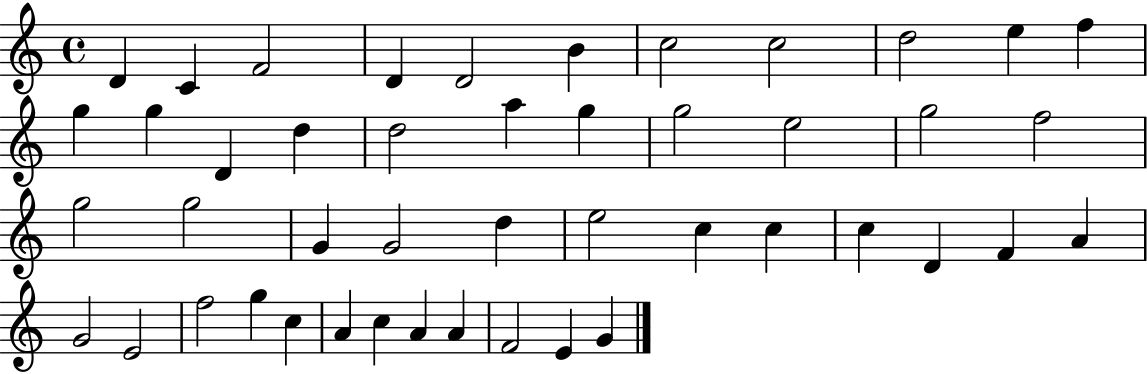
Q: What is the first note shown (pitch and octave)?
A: D4